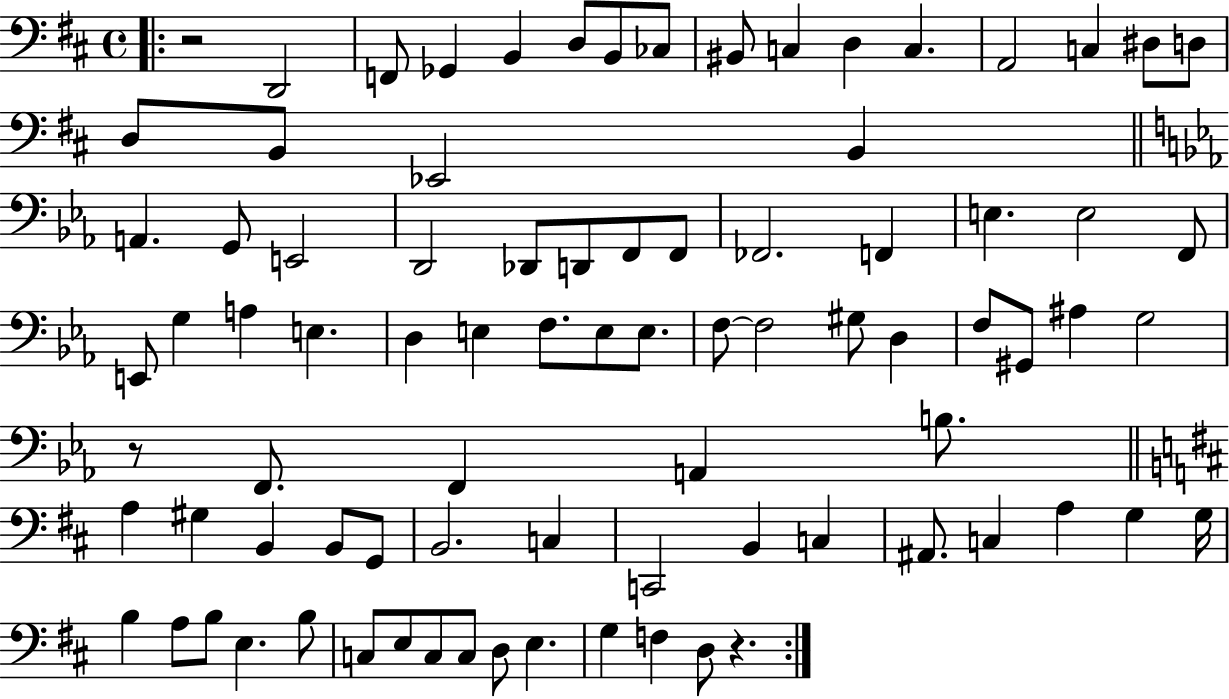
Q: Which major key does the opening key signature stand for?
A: D major